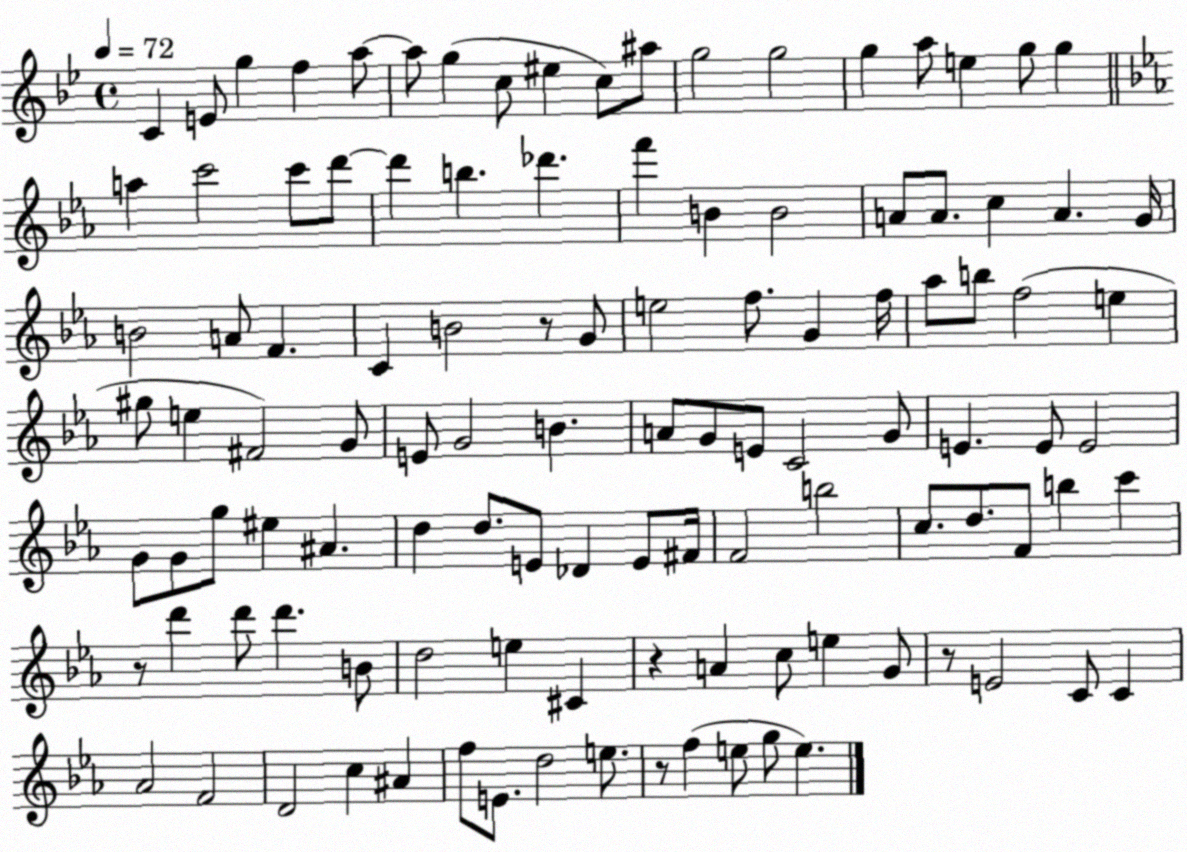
X:1
T:
M:C
L:1/8
Q:1/4=72
K:Bb
C2 =E g2 f2 a- | a (g2 c ^e2 c) ^a | g4 g4 | g2 a =e2 g g2 ||
K:Eb
=a2 c'4 c' d'- | d'2 =b3 _d'3 | f'2 =B2 =B4 | =A =A3/2 c2 =A3 G/2 |
=B4 =A F3 | C2 =B4 z G | =e4 f3/2 G2 f/2 | a =b (f4 =e2 |
^g =e2 ^F4) =G | =E G4 =B3 | =A G =E C4 G | =E3 =E =E4 |
G G g ^e2 ^A3 | d2 d3/2 =E _D2 =E ^F/2 | F4 =b4 | c3/2 d3/2 F =b2 c'2 |
z d'2 d' d'3 =B | d4 =e2 ^C2 | z2 =A2 c =e2 G | z =E4 C C2 |
A4 F4 | D4 c2 ^A2 | f =E3/2 d4 =e3/2 | z (f2 =e g =e3) |]